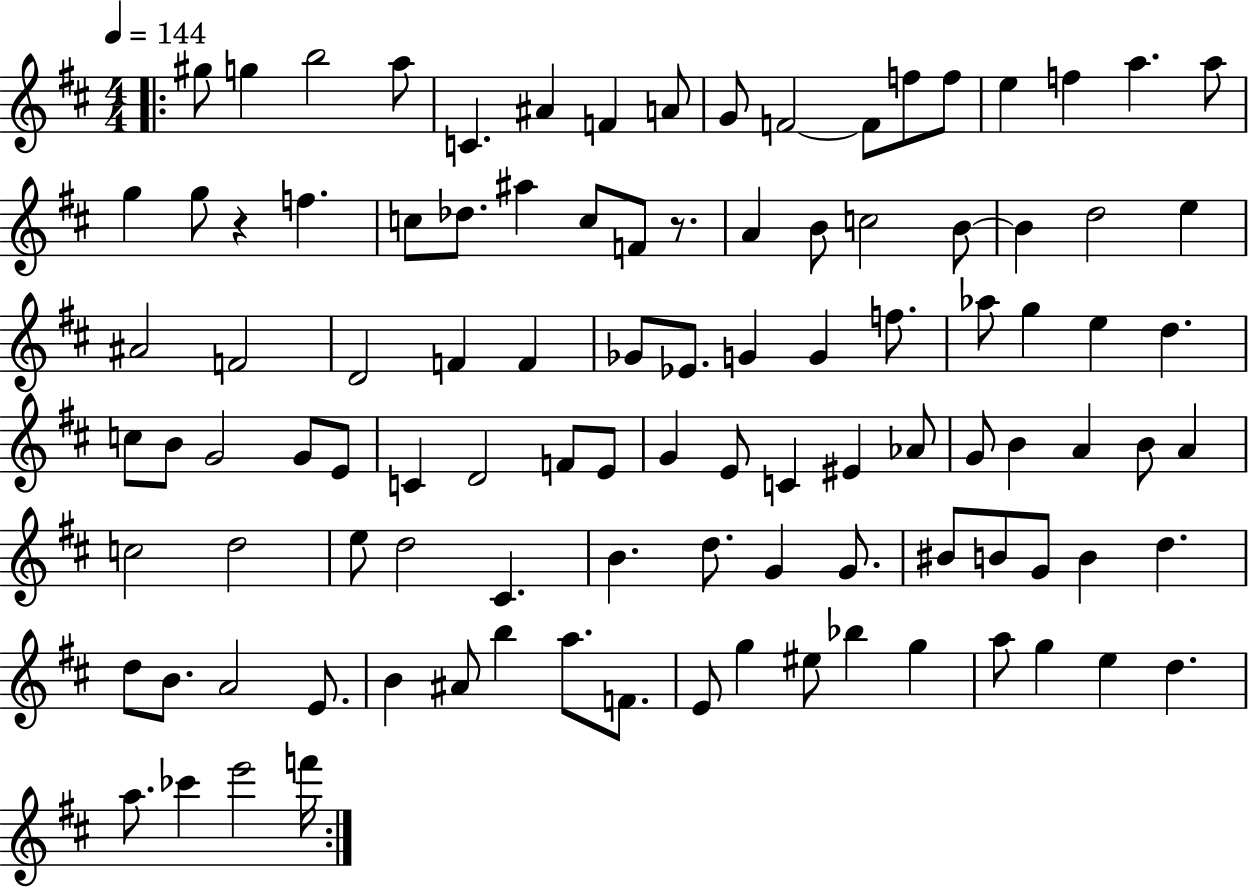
X:1
T:
M:4/4
L:1/8
Q:1/4=144
K:D
|: ^g =g2 b4 a | =C3 ^A2 =F2 =A | G =F4- =F =f =f | e2 =f2 a3 a |
g2 g z2 =f3 | =c _d3/2 ^a2 =c =F z3/2 | A2 B =c4 B- | B2 d4 e2 |
^A4 =F4 | D4 =F2 =F2 | _G _E3/2 =G2 =G2 =f3/2 | _a g2 e2 d3 |
=c B G4 G E | =C2 D4 =F E | G2 E =C2 ^E2 _A | G B2 A2 B A2 |
=c4 d4 | e d4 C3 | B3 d3/2 G2 G3/2 | ^B =B G =B2 d3 |
d B3/2 A4 E3/2 | B2 ^A b2 =a3/2 =F3/2 | E g2 ^e _b2 g2 | a g2 e2 d3 |
a3/2 _c'2 e'4 =f'/2 :|